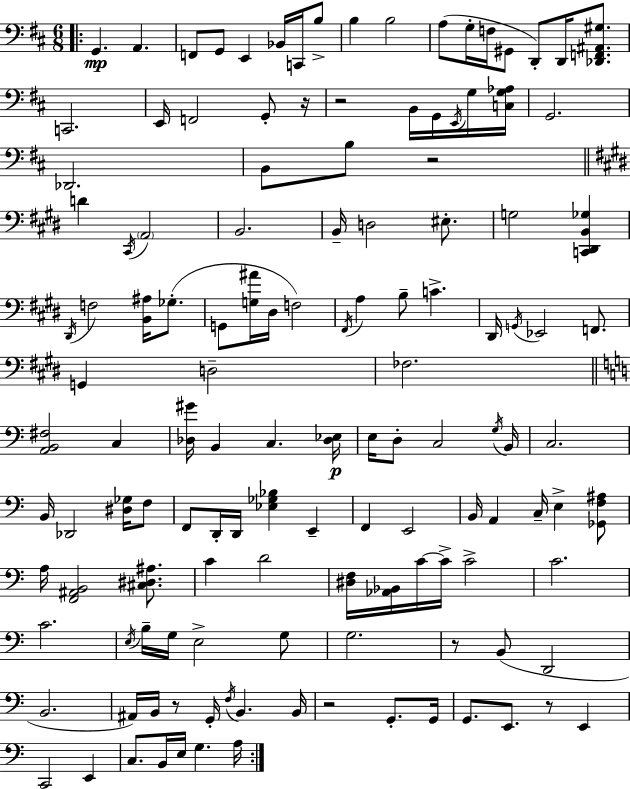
X:1
T:
M:6/8
L:1/8
K:D clef=bass
|: !mp!G,,3 A,,3 | =F,, G,, E,,2 _B,,/2 =C,,/2 !accent!=B, | B,2 B,4 | (A, .G,/2 =F,/2 ^G,, .D,,) D,,/2 [_D,,=F,,^A,,^G,]3/2 |
=C,,6 | E,,/2 =F,,4 .G,, z/2 | z4 B,,/2 G,,/2 {/E,,/2} G,/2 [=C,G,_A,]/2 | G,,6 |
_D,,6 | B,, B, z4 ||
K:E clef=bass
=D2 {/C,,/2} A,,4 | B,,6 | !tenuto!B,,/2 =D,4 .^E,3/2 | =G,4 [=C,,D,,B,,_G,]2 |
{/D,,/2} =F,4 [B,,^A,]/2 (._G,3/2 | =G,, [=G,^A]/2 D,/2 =F,4) | {/F,,/2} A,2 !tenuto!B, !accent!=C3 | D,,/2 {/=G,,/2} _E,,4 =F,,3/2 |
=G,,2 !tenuto!=D,4 | _F,6 ||
K:C clef=bass
[A,,B,,^F,]4 C,2 | [_D,^G]/2 B,,2 C,3 !p![_D,_E,]/2 | E,/2 .D, C,4 {/G,/2} B,,/2 | C,6 |
B,,/2 _D,,4 [^D,_G,]/2 F, | F,, .D,,/2 D,,/2 [_E,_G,_B,]2 !tenuto!=E,,2 | F,,2 E,,4 | B,,/2 A,,2 !tenuto!C,/2 !accent!E,2 [_G,,F,^A,] |
A,/2 [F,,^A,,B,,]4 [^C,^D,^A,]3/2 | C2 D4 | [^D,F,]/2 [_A,,_B,,]/2 C/2- !accent!C/2 !accent!C4 | C6 |
C6 | {/E,/2} !tenuto!B,/2 G,/2 !accent!E,4 G, | G,6 | z (B,, D,,4 |
B,,6 | ^A,,/2) B,,/2 z .G,,/2 {/F,/2} B,,3 B,,/2 | z4 .G,,3/2 G,,/2 | G,,3/2 E,,3/2 z E,,2 |
C,,4 E,,2 | C,3/2 B,,/2 E,/2 G,3 A,/2 :|